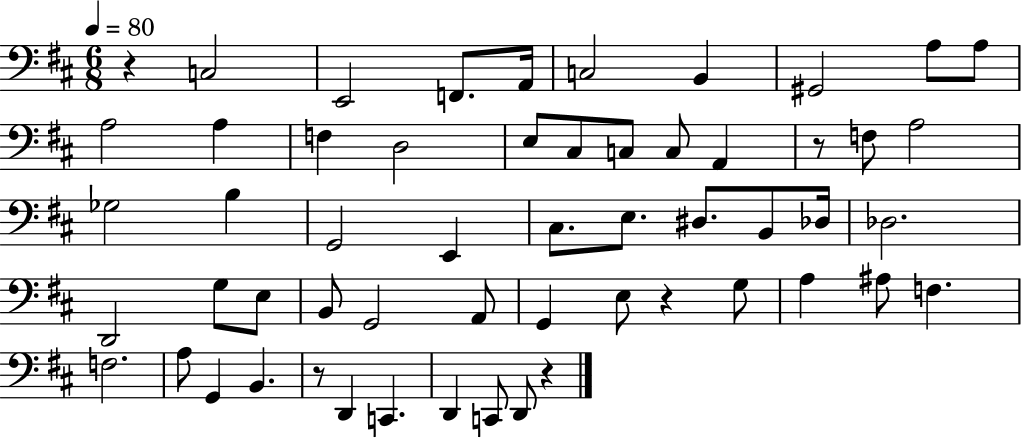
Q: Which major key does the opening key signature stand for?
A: D major